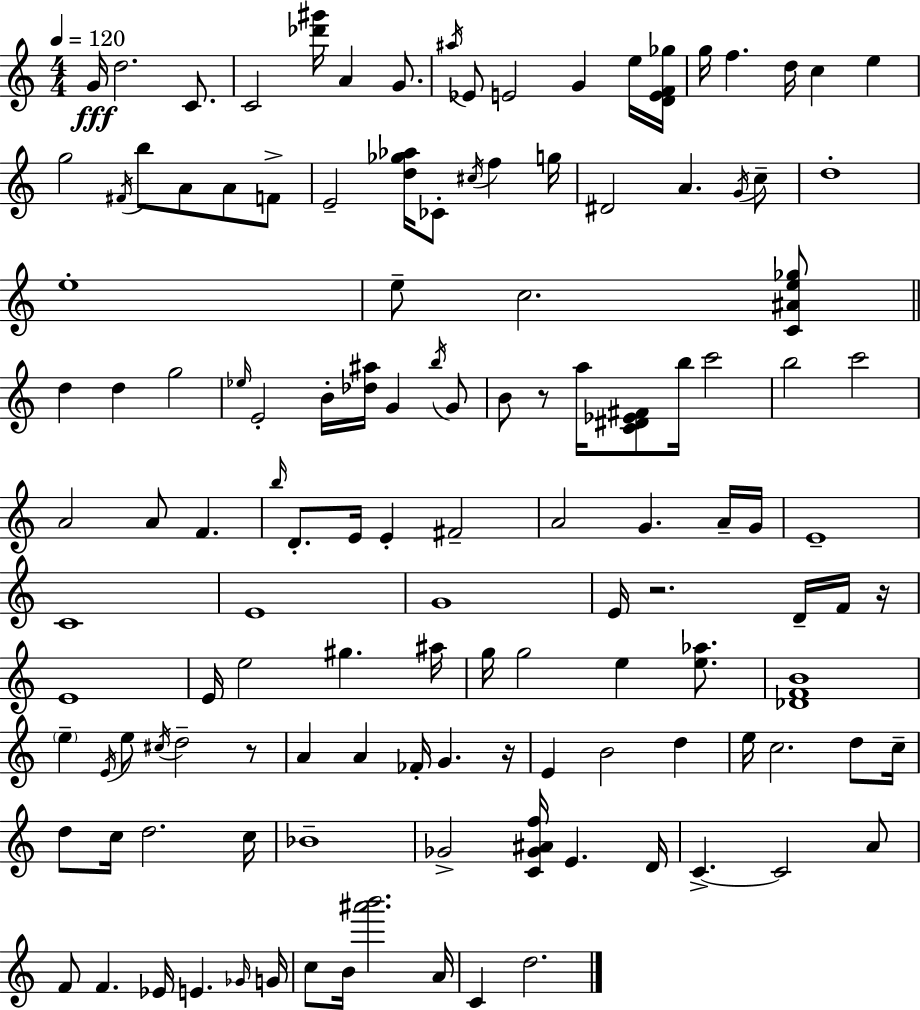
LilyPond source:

{
  \clef treble
  \numericTimeSignature
  \time 4/4
  \key a \minor
  \tempo 4 = 120
  g'16\fff d''2. c'8. | c'2 <des''' gis'''>16 a'4 g'8. | \acciaccatura { ais''16 } ees'8 e'2 g'4 e''16 <d' e' f' ges''>16 | g''16 f''4. d''16 c''4 e''4 | \break g''2 \acciaccatura { fis'16 } b''8 a'8 a'8 f'8-> | e'2-- <d'' ges'' aes''>16 ces'8-. \acciaccatura { cis''16 } f''4 g''16 | dis'2 a'4. \acciaccatura { g'16 } c''8-- | d''1-. | \break e''1-. | e''8-- c''2. <c' ais' e'' ges''>8 | \bar "||" \break \key c \major d''4 d''4 g''2 | \grace { ees''16 } e'2-. b'16-. <des'' ais''>16 g'4 \acciaccatura { b''16 } g'8 | b'8 r8 a''16 <c' dis' ees' fis'>8 b''16 c'''2 | b''2 c'''2 | \break a'2 a'8 f'4. | \grace { b''16 } d'8.-. e'16 e'4-. fis'2-- | a'2 g'4. a'16-- g'16 | e'1-- | \break c'1 | e'1 | g'1 | e'16 r2. d'16-- f'16 r16 | \break e'1 | e'16 e''2 gis''4. ais''16 | g''16 g''2 e''4 <e'' aes''>8. | <des' f' b'>1 | \break \parenthesize e''4-- \acciaccatura { e'16 } e''8 \acciaccatura { cis''16 } d''2-- r8 | a'4 a'4 fes'16-. g'4. r16 | e'4 b'2 d''4 | e''16 c''2. d''8 c''16-- | \break d''8 c''16 d''2. c''16 | bes'1-- | ges'2-> <c' ges' ais' f''>16 e'4. d'16 | c'4.->~ c'2 a'8 | \break f'8 f'4. ees'16 e'4. \grace { ges'16 } g'16 | c''8 b'16 <ais''' b'''>2. a'16 | c'4 d''2. | \bar "|."
}